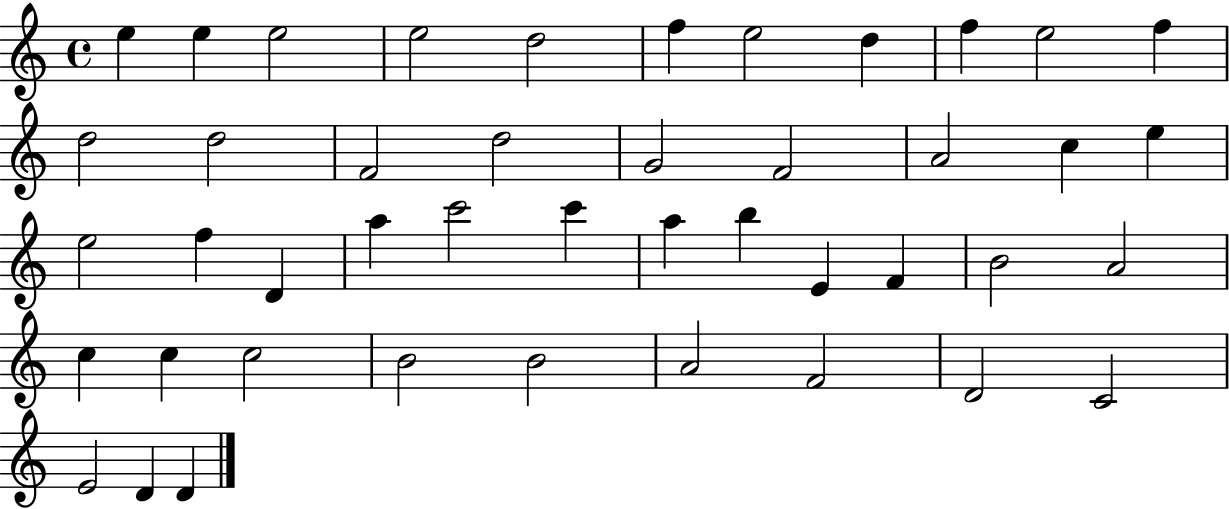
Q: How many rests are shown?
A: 0